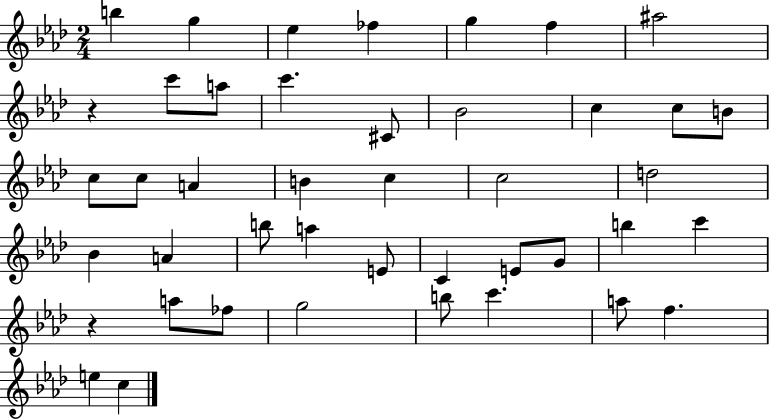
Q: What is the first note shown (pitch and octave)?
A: B5